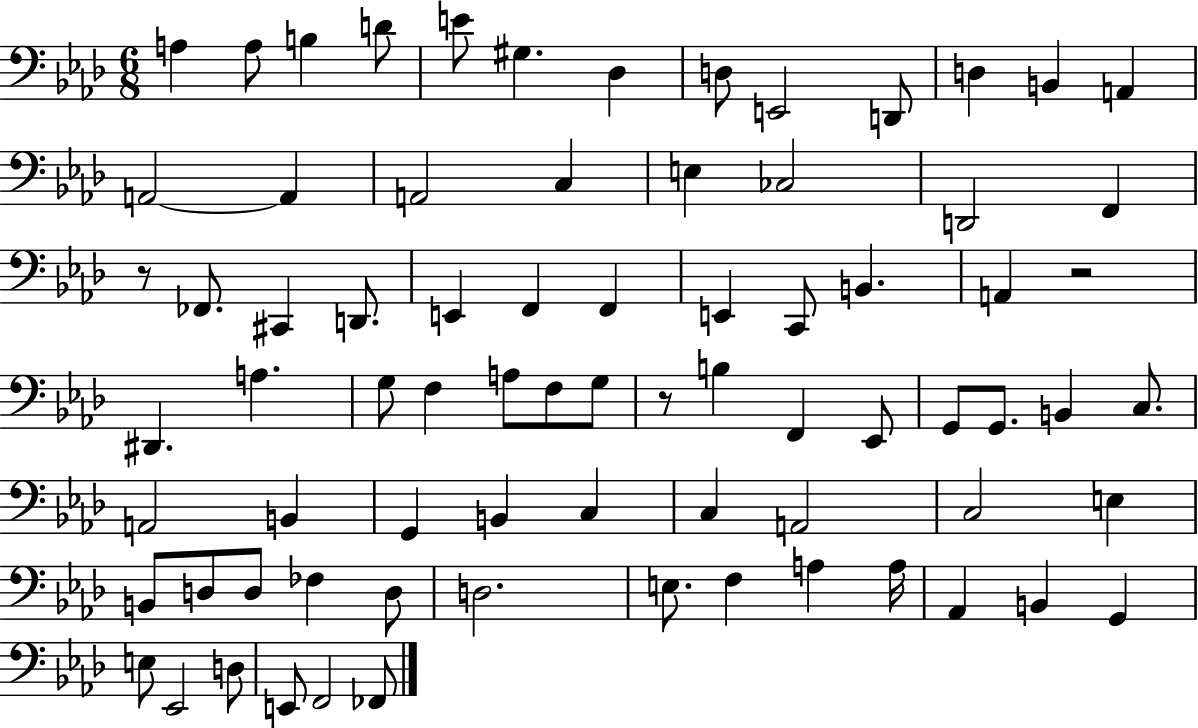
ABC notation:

X:1
T:
M:6/8
L:1/8
K:Ab clef=bass
=A,2 =A, =B,2 =D | =E ^G,3 D,2 | =D, =E,,4 =D,, | =D,2 =B,,2 =A,,2 |
=A,,4- =A,,2 | =A,,4 C,2 | =E,2 _C,4 | =D,,4 F,,2 |
z _F,,3/2 ^C,,2 =D,,3/2 | =E,,2 F,,2 F,,2 | =E,,2 C,, =B,,3 | =A,,2 z4 |
^D,,3 =A,3 | G, F,2 =A, F, G, | z =B,2 F,,2 E,, | G,, G,,3/2 =B,,2 C,3/2 |
=A,,4 =B,,2 | G,,2 =B,,2 C,2 | C,2 =A,,4 | C,4 =E,2 |
=B,, =D, =D, _F,2 =D, | =D,6 | =E,3/2 F,2 =A,2 =A,/2 | A,,2 =B,,2 G,,2 |
=E, _E,,4 =D, | =E,, F,,4 _F,, |]